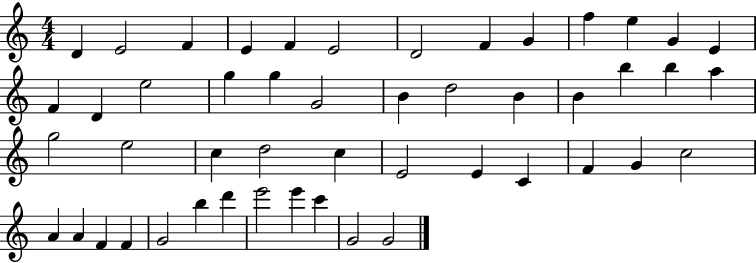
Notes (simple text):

D4/q E4/h F4/q E4/q F4/q E4/h D4/h F4/q G4/q F5/q E5/q G4/q E4/q F4/q D4/q E5/h G5/q G5/q G4/h B4/q D5/h B4/q B4/q B5/q B5/q A5/q G5/h E5/h C5/q D5/h C5/q E4/h E4/q C4/q F4/q G4/q C5/h A4/q A4/q F4/q F4/q G4/h B5/q D6/q E6/h E6/q C6/q G4/h G4/h